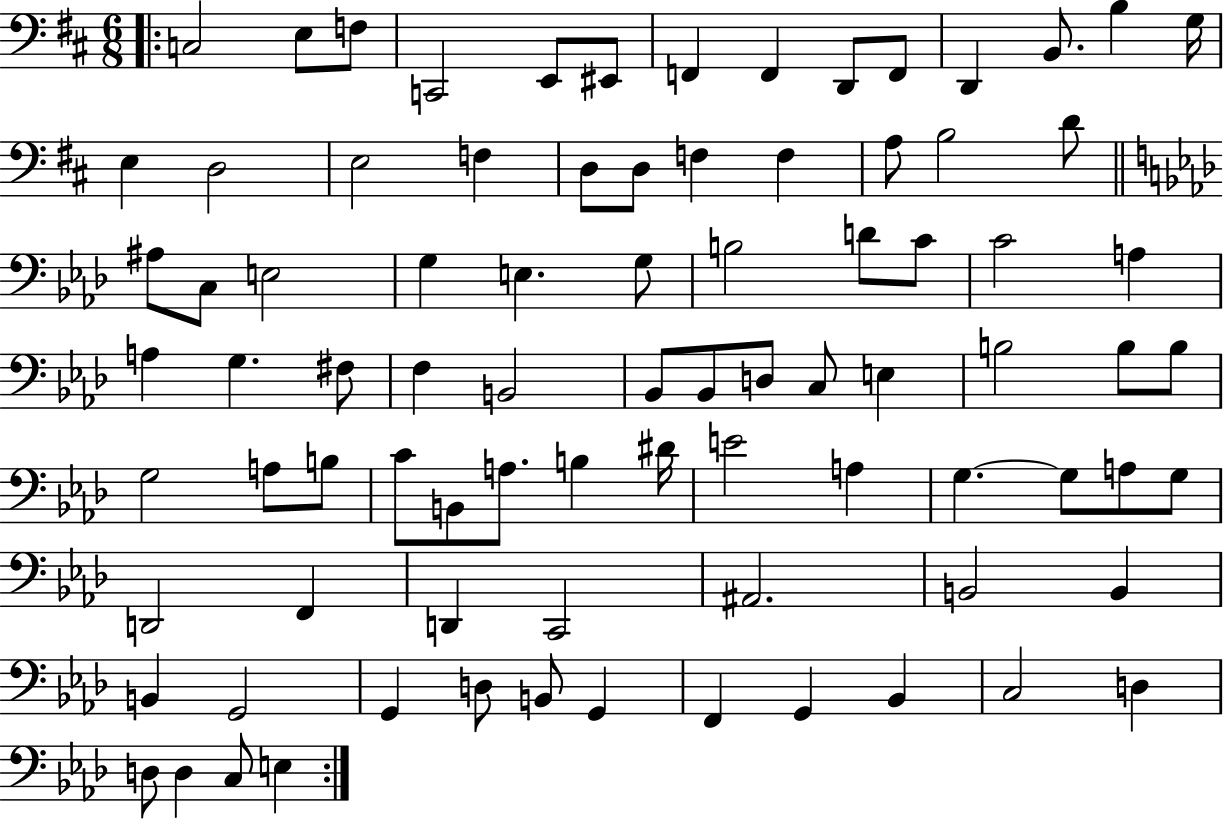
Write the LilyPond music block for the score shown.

{
  \clef bass
  \numericTimeSignature
  \time 6/8
  \key d \major
  \repeat volta 2 { \bar ".|:" c2 e8 f8 | c,2 e,8 eis,8 | f,4 f,4 d,8 f,8 | d,4 b,8. b4 g16 | \break e4 d2 | e2 f4 | d8 d8 f4 f4 | a8 b2 d'8 | \break \bar "||" \break \key aes \major ais8 c8 e2 | g4 e4. g8 | b2 d'8 c'8 | c'2 a4 | \break a4 g4. fis8 | f4 b,2 | bes,8 bes,8 d8 c8 e4 | b2 b8 b8 | \break g2 a8 b8 | c'8 b,8 a8. b4 dis'16 | e'2 a4 | g4.~ g8 a8 g8 | \break d,2 f,4 | d,4 c,2 | ais,2. | b,2 b,4 | \break b,4 g,2 | g,4 d8 b,8 g,4 | f,4 g,4 bes,4 | c2 d4 | \break d8 d4 c8 e4 | }
}